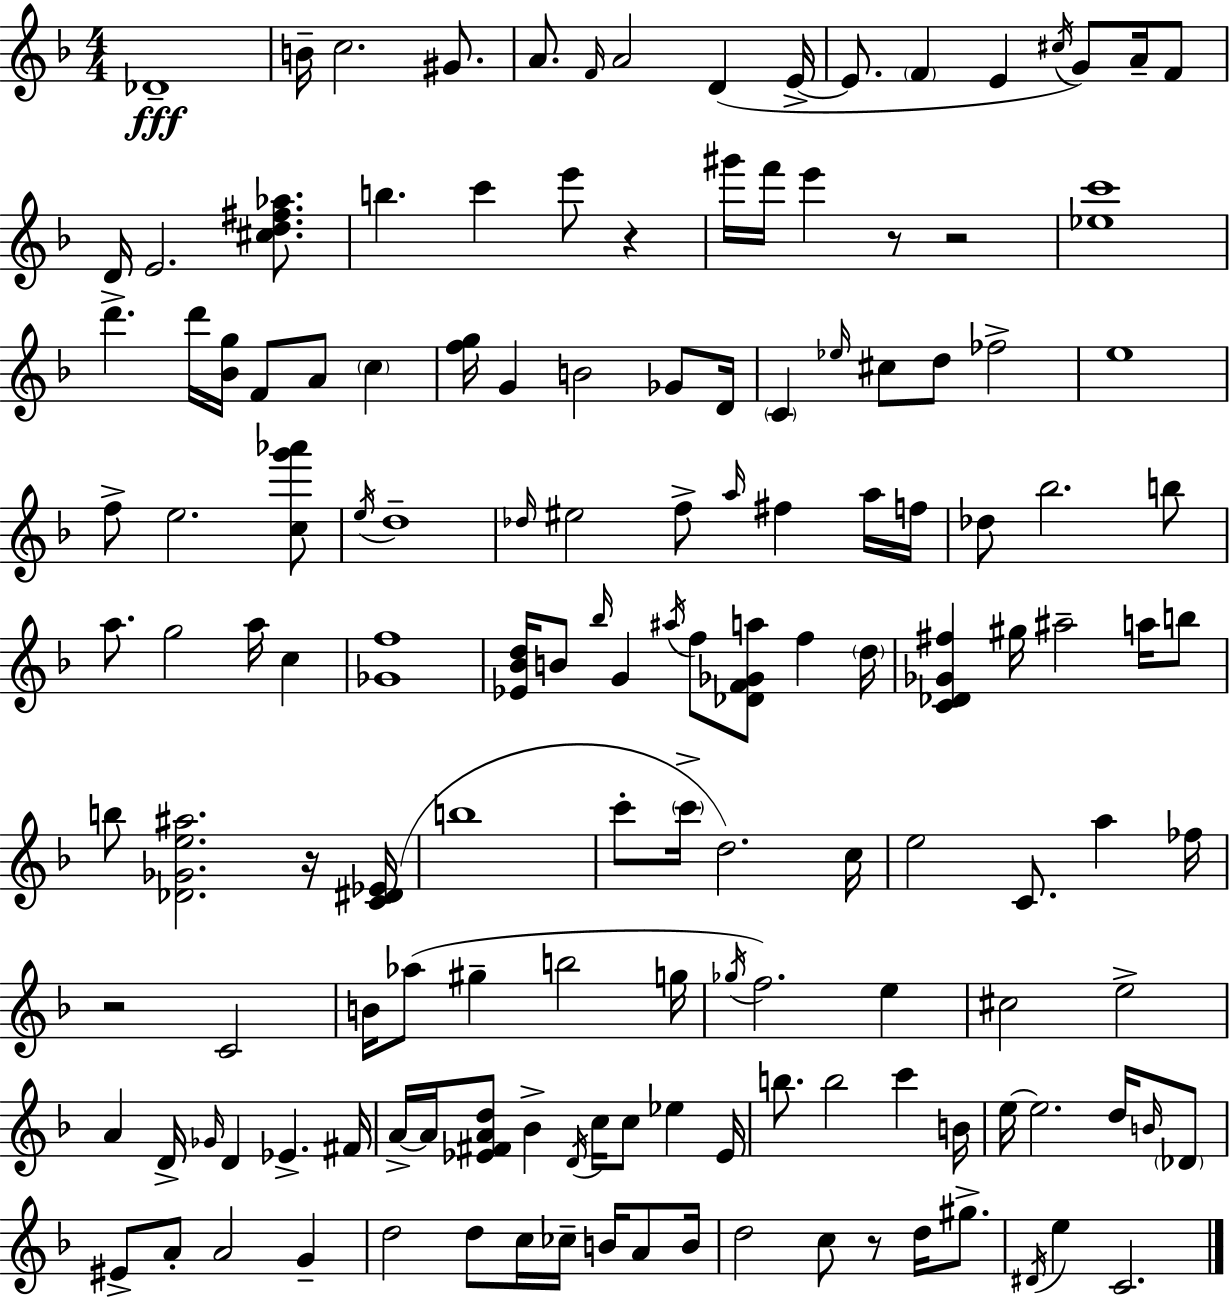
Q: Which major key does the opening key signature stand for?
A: F major